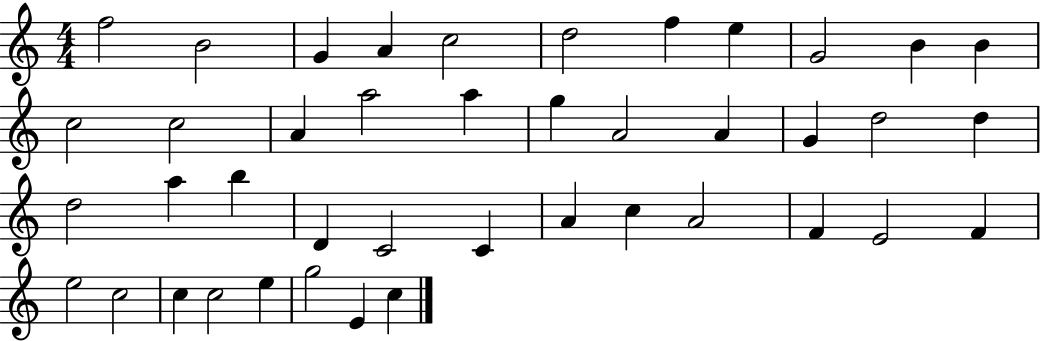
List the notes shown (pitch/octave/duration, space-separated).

F5/h B4/h G4/q A4/q C5/h D5/h F5/q E5/q G4/h B4/q B4/q C5/h C5/h A4/q A5/h A5/q G5/q A4/h A4/q G4/q D5/h D5/q D5/h A5/q B5/q D4/q C4/h C4/q A4/q C5/q A4/h F4/q E4/h F4/q E5/h C5/h C5/q C5/h E5/q G5/h E4/q C5/q